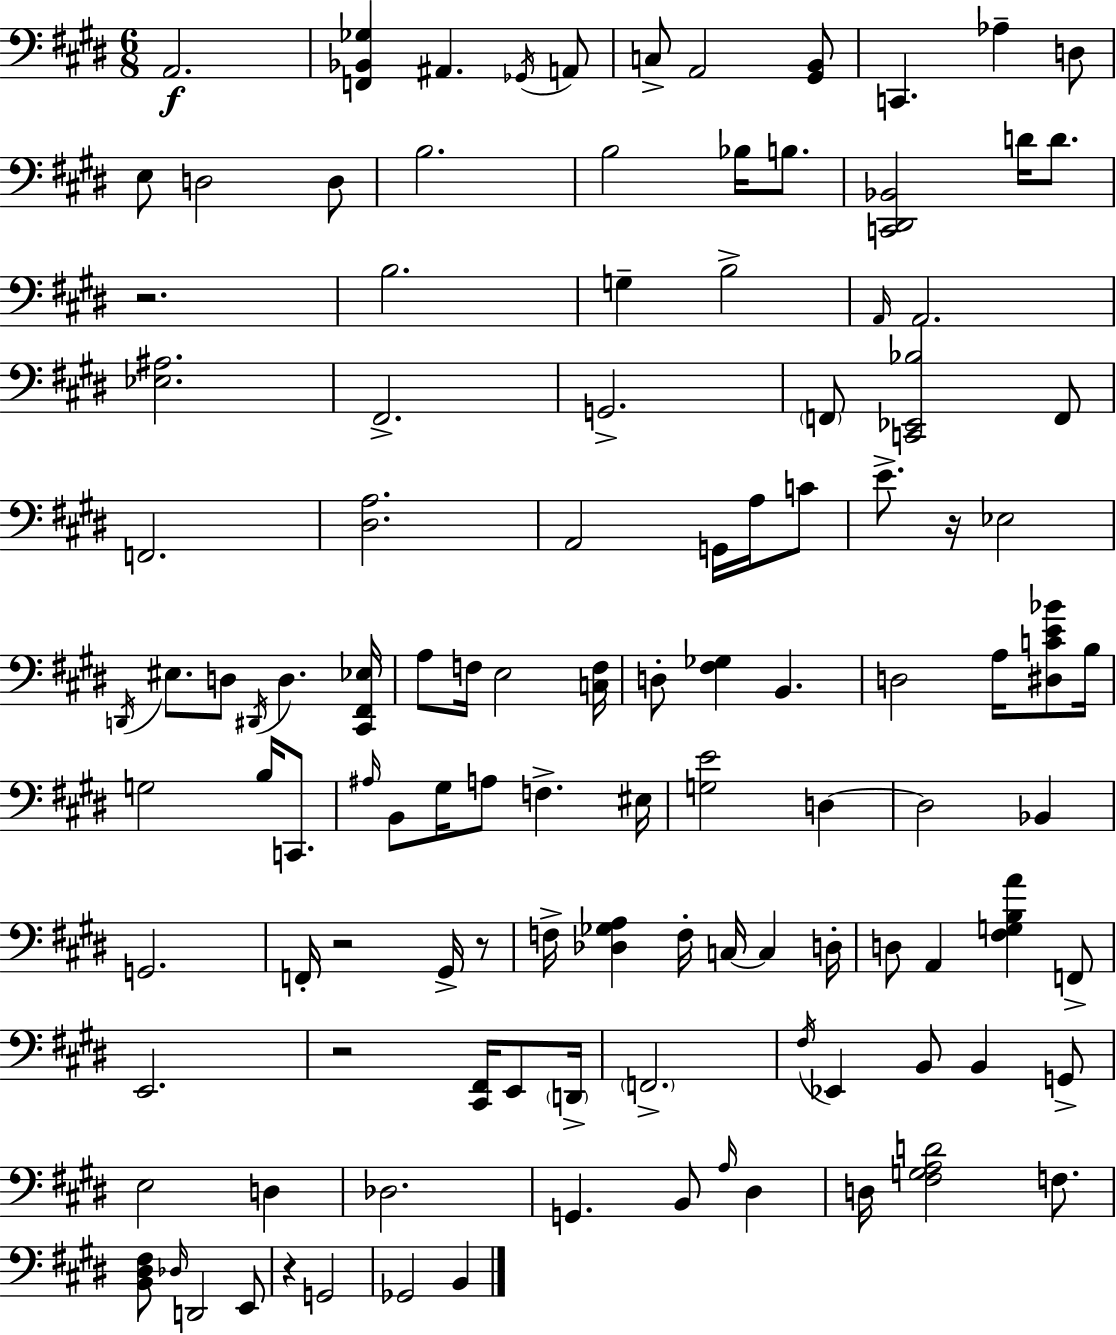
A2/h. [F2,Bb2,Gb3]/q A#2/q. {Gb2/s} A2/e C3/e A2/h [G#2,B2]/e C2/q. Ab3/q D3/e E3/e D3/h D3/e B3/h. B3/h Bb3/s B3/e. [C2,D#2,Bb2]/h D4/s D4/e. R/h. B3/h. G3/q B3/h {A2/s} A2/h. [Eb3,A#3]/h. F#2/h. G2/h. F2/e [C2,Eb2,Bb3]/h F2/e F2/h. [D#3,A3]/h. A2/h G2/s A3/s C4/e E4/e. R/s Eb3/h {D2/s} E#3/e. D3/e {D#2/s} D3/q. [C#2,F#2,Eb3]/s A3/e F3/s E3/h [C3,F3]/s D3/e [F#3,Gb3]/q B2/q. D3/h A3/s [D#3,C4,E4,Bb4]/e B3/s G3/h B3/s C2/e. {A#3/s} B2/e G#3/s A3/e F3/q. E#3/s [G3,E4]/h D3/q D3/h Bb2/q G2/h. F2/s R/h G#2/s R/e F3/s [Db3,Gb3,A3]/q F3/s C3/s C3/q D3/s D3/e A2/q [F#3,G3,B3,A4]/q F2/e E2/h. R/h [C#2,F#2]/s E2/e D2/s F2/h. {F#3/s} Eb2/q B2/e B2/q G2/e E3/h D3/q Db3/h. G2/q. B2/e {A3/s} D#3/q D3/s [F#3,G3,A3,D4]/h F3/e. [B2,D#3,F#3]/e {Db3/s} D2/h E2/e R/q G2/h Gb2/h B2/q